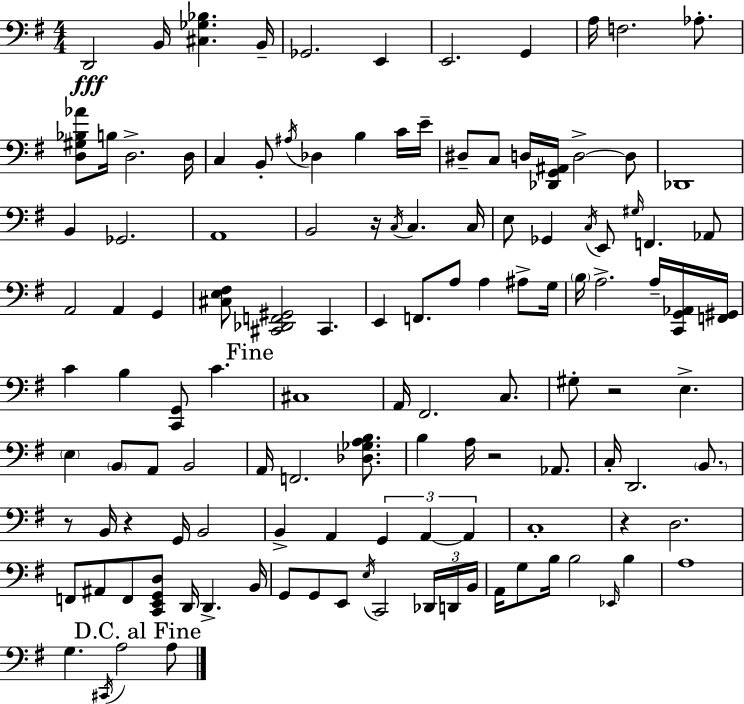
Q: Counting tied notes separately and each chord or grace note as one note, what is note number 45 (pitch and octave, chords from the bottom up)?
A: A2